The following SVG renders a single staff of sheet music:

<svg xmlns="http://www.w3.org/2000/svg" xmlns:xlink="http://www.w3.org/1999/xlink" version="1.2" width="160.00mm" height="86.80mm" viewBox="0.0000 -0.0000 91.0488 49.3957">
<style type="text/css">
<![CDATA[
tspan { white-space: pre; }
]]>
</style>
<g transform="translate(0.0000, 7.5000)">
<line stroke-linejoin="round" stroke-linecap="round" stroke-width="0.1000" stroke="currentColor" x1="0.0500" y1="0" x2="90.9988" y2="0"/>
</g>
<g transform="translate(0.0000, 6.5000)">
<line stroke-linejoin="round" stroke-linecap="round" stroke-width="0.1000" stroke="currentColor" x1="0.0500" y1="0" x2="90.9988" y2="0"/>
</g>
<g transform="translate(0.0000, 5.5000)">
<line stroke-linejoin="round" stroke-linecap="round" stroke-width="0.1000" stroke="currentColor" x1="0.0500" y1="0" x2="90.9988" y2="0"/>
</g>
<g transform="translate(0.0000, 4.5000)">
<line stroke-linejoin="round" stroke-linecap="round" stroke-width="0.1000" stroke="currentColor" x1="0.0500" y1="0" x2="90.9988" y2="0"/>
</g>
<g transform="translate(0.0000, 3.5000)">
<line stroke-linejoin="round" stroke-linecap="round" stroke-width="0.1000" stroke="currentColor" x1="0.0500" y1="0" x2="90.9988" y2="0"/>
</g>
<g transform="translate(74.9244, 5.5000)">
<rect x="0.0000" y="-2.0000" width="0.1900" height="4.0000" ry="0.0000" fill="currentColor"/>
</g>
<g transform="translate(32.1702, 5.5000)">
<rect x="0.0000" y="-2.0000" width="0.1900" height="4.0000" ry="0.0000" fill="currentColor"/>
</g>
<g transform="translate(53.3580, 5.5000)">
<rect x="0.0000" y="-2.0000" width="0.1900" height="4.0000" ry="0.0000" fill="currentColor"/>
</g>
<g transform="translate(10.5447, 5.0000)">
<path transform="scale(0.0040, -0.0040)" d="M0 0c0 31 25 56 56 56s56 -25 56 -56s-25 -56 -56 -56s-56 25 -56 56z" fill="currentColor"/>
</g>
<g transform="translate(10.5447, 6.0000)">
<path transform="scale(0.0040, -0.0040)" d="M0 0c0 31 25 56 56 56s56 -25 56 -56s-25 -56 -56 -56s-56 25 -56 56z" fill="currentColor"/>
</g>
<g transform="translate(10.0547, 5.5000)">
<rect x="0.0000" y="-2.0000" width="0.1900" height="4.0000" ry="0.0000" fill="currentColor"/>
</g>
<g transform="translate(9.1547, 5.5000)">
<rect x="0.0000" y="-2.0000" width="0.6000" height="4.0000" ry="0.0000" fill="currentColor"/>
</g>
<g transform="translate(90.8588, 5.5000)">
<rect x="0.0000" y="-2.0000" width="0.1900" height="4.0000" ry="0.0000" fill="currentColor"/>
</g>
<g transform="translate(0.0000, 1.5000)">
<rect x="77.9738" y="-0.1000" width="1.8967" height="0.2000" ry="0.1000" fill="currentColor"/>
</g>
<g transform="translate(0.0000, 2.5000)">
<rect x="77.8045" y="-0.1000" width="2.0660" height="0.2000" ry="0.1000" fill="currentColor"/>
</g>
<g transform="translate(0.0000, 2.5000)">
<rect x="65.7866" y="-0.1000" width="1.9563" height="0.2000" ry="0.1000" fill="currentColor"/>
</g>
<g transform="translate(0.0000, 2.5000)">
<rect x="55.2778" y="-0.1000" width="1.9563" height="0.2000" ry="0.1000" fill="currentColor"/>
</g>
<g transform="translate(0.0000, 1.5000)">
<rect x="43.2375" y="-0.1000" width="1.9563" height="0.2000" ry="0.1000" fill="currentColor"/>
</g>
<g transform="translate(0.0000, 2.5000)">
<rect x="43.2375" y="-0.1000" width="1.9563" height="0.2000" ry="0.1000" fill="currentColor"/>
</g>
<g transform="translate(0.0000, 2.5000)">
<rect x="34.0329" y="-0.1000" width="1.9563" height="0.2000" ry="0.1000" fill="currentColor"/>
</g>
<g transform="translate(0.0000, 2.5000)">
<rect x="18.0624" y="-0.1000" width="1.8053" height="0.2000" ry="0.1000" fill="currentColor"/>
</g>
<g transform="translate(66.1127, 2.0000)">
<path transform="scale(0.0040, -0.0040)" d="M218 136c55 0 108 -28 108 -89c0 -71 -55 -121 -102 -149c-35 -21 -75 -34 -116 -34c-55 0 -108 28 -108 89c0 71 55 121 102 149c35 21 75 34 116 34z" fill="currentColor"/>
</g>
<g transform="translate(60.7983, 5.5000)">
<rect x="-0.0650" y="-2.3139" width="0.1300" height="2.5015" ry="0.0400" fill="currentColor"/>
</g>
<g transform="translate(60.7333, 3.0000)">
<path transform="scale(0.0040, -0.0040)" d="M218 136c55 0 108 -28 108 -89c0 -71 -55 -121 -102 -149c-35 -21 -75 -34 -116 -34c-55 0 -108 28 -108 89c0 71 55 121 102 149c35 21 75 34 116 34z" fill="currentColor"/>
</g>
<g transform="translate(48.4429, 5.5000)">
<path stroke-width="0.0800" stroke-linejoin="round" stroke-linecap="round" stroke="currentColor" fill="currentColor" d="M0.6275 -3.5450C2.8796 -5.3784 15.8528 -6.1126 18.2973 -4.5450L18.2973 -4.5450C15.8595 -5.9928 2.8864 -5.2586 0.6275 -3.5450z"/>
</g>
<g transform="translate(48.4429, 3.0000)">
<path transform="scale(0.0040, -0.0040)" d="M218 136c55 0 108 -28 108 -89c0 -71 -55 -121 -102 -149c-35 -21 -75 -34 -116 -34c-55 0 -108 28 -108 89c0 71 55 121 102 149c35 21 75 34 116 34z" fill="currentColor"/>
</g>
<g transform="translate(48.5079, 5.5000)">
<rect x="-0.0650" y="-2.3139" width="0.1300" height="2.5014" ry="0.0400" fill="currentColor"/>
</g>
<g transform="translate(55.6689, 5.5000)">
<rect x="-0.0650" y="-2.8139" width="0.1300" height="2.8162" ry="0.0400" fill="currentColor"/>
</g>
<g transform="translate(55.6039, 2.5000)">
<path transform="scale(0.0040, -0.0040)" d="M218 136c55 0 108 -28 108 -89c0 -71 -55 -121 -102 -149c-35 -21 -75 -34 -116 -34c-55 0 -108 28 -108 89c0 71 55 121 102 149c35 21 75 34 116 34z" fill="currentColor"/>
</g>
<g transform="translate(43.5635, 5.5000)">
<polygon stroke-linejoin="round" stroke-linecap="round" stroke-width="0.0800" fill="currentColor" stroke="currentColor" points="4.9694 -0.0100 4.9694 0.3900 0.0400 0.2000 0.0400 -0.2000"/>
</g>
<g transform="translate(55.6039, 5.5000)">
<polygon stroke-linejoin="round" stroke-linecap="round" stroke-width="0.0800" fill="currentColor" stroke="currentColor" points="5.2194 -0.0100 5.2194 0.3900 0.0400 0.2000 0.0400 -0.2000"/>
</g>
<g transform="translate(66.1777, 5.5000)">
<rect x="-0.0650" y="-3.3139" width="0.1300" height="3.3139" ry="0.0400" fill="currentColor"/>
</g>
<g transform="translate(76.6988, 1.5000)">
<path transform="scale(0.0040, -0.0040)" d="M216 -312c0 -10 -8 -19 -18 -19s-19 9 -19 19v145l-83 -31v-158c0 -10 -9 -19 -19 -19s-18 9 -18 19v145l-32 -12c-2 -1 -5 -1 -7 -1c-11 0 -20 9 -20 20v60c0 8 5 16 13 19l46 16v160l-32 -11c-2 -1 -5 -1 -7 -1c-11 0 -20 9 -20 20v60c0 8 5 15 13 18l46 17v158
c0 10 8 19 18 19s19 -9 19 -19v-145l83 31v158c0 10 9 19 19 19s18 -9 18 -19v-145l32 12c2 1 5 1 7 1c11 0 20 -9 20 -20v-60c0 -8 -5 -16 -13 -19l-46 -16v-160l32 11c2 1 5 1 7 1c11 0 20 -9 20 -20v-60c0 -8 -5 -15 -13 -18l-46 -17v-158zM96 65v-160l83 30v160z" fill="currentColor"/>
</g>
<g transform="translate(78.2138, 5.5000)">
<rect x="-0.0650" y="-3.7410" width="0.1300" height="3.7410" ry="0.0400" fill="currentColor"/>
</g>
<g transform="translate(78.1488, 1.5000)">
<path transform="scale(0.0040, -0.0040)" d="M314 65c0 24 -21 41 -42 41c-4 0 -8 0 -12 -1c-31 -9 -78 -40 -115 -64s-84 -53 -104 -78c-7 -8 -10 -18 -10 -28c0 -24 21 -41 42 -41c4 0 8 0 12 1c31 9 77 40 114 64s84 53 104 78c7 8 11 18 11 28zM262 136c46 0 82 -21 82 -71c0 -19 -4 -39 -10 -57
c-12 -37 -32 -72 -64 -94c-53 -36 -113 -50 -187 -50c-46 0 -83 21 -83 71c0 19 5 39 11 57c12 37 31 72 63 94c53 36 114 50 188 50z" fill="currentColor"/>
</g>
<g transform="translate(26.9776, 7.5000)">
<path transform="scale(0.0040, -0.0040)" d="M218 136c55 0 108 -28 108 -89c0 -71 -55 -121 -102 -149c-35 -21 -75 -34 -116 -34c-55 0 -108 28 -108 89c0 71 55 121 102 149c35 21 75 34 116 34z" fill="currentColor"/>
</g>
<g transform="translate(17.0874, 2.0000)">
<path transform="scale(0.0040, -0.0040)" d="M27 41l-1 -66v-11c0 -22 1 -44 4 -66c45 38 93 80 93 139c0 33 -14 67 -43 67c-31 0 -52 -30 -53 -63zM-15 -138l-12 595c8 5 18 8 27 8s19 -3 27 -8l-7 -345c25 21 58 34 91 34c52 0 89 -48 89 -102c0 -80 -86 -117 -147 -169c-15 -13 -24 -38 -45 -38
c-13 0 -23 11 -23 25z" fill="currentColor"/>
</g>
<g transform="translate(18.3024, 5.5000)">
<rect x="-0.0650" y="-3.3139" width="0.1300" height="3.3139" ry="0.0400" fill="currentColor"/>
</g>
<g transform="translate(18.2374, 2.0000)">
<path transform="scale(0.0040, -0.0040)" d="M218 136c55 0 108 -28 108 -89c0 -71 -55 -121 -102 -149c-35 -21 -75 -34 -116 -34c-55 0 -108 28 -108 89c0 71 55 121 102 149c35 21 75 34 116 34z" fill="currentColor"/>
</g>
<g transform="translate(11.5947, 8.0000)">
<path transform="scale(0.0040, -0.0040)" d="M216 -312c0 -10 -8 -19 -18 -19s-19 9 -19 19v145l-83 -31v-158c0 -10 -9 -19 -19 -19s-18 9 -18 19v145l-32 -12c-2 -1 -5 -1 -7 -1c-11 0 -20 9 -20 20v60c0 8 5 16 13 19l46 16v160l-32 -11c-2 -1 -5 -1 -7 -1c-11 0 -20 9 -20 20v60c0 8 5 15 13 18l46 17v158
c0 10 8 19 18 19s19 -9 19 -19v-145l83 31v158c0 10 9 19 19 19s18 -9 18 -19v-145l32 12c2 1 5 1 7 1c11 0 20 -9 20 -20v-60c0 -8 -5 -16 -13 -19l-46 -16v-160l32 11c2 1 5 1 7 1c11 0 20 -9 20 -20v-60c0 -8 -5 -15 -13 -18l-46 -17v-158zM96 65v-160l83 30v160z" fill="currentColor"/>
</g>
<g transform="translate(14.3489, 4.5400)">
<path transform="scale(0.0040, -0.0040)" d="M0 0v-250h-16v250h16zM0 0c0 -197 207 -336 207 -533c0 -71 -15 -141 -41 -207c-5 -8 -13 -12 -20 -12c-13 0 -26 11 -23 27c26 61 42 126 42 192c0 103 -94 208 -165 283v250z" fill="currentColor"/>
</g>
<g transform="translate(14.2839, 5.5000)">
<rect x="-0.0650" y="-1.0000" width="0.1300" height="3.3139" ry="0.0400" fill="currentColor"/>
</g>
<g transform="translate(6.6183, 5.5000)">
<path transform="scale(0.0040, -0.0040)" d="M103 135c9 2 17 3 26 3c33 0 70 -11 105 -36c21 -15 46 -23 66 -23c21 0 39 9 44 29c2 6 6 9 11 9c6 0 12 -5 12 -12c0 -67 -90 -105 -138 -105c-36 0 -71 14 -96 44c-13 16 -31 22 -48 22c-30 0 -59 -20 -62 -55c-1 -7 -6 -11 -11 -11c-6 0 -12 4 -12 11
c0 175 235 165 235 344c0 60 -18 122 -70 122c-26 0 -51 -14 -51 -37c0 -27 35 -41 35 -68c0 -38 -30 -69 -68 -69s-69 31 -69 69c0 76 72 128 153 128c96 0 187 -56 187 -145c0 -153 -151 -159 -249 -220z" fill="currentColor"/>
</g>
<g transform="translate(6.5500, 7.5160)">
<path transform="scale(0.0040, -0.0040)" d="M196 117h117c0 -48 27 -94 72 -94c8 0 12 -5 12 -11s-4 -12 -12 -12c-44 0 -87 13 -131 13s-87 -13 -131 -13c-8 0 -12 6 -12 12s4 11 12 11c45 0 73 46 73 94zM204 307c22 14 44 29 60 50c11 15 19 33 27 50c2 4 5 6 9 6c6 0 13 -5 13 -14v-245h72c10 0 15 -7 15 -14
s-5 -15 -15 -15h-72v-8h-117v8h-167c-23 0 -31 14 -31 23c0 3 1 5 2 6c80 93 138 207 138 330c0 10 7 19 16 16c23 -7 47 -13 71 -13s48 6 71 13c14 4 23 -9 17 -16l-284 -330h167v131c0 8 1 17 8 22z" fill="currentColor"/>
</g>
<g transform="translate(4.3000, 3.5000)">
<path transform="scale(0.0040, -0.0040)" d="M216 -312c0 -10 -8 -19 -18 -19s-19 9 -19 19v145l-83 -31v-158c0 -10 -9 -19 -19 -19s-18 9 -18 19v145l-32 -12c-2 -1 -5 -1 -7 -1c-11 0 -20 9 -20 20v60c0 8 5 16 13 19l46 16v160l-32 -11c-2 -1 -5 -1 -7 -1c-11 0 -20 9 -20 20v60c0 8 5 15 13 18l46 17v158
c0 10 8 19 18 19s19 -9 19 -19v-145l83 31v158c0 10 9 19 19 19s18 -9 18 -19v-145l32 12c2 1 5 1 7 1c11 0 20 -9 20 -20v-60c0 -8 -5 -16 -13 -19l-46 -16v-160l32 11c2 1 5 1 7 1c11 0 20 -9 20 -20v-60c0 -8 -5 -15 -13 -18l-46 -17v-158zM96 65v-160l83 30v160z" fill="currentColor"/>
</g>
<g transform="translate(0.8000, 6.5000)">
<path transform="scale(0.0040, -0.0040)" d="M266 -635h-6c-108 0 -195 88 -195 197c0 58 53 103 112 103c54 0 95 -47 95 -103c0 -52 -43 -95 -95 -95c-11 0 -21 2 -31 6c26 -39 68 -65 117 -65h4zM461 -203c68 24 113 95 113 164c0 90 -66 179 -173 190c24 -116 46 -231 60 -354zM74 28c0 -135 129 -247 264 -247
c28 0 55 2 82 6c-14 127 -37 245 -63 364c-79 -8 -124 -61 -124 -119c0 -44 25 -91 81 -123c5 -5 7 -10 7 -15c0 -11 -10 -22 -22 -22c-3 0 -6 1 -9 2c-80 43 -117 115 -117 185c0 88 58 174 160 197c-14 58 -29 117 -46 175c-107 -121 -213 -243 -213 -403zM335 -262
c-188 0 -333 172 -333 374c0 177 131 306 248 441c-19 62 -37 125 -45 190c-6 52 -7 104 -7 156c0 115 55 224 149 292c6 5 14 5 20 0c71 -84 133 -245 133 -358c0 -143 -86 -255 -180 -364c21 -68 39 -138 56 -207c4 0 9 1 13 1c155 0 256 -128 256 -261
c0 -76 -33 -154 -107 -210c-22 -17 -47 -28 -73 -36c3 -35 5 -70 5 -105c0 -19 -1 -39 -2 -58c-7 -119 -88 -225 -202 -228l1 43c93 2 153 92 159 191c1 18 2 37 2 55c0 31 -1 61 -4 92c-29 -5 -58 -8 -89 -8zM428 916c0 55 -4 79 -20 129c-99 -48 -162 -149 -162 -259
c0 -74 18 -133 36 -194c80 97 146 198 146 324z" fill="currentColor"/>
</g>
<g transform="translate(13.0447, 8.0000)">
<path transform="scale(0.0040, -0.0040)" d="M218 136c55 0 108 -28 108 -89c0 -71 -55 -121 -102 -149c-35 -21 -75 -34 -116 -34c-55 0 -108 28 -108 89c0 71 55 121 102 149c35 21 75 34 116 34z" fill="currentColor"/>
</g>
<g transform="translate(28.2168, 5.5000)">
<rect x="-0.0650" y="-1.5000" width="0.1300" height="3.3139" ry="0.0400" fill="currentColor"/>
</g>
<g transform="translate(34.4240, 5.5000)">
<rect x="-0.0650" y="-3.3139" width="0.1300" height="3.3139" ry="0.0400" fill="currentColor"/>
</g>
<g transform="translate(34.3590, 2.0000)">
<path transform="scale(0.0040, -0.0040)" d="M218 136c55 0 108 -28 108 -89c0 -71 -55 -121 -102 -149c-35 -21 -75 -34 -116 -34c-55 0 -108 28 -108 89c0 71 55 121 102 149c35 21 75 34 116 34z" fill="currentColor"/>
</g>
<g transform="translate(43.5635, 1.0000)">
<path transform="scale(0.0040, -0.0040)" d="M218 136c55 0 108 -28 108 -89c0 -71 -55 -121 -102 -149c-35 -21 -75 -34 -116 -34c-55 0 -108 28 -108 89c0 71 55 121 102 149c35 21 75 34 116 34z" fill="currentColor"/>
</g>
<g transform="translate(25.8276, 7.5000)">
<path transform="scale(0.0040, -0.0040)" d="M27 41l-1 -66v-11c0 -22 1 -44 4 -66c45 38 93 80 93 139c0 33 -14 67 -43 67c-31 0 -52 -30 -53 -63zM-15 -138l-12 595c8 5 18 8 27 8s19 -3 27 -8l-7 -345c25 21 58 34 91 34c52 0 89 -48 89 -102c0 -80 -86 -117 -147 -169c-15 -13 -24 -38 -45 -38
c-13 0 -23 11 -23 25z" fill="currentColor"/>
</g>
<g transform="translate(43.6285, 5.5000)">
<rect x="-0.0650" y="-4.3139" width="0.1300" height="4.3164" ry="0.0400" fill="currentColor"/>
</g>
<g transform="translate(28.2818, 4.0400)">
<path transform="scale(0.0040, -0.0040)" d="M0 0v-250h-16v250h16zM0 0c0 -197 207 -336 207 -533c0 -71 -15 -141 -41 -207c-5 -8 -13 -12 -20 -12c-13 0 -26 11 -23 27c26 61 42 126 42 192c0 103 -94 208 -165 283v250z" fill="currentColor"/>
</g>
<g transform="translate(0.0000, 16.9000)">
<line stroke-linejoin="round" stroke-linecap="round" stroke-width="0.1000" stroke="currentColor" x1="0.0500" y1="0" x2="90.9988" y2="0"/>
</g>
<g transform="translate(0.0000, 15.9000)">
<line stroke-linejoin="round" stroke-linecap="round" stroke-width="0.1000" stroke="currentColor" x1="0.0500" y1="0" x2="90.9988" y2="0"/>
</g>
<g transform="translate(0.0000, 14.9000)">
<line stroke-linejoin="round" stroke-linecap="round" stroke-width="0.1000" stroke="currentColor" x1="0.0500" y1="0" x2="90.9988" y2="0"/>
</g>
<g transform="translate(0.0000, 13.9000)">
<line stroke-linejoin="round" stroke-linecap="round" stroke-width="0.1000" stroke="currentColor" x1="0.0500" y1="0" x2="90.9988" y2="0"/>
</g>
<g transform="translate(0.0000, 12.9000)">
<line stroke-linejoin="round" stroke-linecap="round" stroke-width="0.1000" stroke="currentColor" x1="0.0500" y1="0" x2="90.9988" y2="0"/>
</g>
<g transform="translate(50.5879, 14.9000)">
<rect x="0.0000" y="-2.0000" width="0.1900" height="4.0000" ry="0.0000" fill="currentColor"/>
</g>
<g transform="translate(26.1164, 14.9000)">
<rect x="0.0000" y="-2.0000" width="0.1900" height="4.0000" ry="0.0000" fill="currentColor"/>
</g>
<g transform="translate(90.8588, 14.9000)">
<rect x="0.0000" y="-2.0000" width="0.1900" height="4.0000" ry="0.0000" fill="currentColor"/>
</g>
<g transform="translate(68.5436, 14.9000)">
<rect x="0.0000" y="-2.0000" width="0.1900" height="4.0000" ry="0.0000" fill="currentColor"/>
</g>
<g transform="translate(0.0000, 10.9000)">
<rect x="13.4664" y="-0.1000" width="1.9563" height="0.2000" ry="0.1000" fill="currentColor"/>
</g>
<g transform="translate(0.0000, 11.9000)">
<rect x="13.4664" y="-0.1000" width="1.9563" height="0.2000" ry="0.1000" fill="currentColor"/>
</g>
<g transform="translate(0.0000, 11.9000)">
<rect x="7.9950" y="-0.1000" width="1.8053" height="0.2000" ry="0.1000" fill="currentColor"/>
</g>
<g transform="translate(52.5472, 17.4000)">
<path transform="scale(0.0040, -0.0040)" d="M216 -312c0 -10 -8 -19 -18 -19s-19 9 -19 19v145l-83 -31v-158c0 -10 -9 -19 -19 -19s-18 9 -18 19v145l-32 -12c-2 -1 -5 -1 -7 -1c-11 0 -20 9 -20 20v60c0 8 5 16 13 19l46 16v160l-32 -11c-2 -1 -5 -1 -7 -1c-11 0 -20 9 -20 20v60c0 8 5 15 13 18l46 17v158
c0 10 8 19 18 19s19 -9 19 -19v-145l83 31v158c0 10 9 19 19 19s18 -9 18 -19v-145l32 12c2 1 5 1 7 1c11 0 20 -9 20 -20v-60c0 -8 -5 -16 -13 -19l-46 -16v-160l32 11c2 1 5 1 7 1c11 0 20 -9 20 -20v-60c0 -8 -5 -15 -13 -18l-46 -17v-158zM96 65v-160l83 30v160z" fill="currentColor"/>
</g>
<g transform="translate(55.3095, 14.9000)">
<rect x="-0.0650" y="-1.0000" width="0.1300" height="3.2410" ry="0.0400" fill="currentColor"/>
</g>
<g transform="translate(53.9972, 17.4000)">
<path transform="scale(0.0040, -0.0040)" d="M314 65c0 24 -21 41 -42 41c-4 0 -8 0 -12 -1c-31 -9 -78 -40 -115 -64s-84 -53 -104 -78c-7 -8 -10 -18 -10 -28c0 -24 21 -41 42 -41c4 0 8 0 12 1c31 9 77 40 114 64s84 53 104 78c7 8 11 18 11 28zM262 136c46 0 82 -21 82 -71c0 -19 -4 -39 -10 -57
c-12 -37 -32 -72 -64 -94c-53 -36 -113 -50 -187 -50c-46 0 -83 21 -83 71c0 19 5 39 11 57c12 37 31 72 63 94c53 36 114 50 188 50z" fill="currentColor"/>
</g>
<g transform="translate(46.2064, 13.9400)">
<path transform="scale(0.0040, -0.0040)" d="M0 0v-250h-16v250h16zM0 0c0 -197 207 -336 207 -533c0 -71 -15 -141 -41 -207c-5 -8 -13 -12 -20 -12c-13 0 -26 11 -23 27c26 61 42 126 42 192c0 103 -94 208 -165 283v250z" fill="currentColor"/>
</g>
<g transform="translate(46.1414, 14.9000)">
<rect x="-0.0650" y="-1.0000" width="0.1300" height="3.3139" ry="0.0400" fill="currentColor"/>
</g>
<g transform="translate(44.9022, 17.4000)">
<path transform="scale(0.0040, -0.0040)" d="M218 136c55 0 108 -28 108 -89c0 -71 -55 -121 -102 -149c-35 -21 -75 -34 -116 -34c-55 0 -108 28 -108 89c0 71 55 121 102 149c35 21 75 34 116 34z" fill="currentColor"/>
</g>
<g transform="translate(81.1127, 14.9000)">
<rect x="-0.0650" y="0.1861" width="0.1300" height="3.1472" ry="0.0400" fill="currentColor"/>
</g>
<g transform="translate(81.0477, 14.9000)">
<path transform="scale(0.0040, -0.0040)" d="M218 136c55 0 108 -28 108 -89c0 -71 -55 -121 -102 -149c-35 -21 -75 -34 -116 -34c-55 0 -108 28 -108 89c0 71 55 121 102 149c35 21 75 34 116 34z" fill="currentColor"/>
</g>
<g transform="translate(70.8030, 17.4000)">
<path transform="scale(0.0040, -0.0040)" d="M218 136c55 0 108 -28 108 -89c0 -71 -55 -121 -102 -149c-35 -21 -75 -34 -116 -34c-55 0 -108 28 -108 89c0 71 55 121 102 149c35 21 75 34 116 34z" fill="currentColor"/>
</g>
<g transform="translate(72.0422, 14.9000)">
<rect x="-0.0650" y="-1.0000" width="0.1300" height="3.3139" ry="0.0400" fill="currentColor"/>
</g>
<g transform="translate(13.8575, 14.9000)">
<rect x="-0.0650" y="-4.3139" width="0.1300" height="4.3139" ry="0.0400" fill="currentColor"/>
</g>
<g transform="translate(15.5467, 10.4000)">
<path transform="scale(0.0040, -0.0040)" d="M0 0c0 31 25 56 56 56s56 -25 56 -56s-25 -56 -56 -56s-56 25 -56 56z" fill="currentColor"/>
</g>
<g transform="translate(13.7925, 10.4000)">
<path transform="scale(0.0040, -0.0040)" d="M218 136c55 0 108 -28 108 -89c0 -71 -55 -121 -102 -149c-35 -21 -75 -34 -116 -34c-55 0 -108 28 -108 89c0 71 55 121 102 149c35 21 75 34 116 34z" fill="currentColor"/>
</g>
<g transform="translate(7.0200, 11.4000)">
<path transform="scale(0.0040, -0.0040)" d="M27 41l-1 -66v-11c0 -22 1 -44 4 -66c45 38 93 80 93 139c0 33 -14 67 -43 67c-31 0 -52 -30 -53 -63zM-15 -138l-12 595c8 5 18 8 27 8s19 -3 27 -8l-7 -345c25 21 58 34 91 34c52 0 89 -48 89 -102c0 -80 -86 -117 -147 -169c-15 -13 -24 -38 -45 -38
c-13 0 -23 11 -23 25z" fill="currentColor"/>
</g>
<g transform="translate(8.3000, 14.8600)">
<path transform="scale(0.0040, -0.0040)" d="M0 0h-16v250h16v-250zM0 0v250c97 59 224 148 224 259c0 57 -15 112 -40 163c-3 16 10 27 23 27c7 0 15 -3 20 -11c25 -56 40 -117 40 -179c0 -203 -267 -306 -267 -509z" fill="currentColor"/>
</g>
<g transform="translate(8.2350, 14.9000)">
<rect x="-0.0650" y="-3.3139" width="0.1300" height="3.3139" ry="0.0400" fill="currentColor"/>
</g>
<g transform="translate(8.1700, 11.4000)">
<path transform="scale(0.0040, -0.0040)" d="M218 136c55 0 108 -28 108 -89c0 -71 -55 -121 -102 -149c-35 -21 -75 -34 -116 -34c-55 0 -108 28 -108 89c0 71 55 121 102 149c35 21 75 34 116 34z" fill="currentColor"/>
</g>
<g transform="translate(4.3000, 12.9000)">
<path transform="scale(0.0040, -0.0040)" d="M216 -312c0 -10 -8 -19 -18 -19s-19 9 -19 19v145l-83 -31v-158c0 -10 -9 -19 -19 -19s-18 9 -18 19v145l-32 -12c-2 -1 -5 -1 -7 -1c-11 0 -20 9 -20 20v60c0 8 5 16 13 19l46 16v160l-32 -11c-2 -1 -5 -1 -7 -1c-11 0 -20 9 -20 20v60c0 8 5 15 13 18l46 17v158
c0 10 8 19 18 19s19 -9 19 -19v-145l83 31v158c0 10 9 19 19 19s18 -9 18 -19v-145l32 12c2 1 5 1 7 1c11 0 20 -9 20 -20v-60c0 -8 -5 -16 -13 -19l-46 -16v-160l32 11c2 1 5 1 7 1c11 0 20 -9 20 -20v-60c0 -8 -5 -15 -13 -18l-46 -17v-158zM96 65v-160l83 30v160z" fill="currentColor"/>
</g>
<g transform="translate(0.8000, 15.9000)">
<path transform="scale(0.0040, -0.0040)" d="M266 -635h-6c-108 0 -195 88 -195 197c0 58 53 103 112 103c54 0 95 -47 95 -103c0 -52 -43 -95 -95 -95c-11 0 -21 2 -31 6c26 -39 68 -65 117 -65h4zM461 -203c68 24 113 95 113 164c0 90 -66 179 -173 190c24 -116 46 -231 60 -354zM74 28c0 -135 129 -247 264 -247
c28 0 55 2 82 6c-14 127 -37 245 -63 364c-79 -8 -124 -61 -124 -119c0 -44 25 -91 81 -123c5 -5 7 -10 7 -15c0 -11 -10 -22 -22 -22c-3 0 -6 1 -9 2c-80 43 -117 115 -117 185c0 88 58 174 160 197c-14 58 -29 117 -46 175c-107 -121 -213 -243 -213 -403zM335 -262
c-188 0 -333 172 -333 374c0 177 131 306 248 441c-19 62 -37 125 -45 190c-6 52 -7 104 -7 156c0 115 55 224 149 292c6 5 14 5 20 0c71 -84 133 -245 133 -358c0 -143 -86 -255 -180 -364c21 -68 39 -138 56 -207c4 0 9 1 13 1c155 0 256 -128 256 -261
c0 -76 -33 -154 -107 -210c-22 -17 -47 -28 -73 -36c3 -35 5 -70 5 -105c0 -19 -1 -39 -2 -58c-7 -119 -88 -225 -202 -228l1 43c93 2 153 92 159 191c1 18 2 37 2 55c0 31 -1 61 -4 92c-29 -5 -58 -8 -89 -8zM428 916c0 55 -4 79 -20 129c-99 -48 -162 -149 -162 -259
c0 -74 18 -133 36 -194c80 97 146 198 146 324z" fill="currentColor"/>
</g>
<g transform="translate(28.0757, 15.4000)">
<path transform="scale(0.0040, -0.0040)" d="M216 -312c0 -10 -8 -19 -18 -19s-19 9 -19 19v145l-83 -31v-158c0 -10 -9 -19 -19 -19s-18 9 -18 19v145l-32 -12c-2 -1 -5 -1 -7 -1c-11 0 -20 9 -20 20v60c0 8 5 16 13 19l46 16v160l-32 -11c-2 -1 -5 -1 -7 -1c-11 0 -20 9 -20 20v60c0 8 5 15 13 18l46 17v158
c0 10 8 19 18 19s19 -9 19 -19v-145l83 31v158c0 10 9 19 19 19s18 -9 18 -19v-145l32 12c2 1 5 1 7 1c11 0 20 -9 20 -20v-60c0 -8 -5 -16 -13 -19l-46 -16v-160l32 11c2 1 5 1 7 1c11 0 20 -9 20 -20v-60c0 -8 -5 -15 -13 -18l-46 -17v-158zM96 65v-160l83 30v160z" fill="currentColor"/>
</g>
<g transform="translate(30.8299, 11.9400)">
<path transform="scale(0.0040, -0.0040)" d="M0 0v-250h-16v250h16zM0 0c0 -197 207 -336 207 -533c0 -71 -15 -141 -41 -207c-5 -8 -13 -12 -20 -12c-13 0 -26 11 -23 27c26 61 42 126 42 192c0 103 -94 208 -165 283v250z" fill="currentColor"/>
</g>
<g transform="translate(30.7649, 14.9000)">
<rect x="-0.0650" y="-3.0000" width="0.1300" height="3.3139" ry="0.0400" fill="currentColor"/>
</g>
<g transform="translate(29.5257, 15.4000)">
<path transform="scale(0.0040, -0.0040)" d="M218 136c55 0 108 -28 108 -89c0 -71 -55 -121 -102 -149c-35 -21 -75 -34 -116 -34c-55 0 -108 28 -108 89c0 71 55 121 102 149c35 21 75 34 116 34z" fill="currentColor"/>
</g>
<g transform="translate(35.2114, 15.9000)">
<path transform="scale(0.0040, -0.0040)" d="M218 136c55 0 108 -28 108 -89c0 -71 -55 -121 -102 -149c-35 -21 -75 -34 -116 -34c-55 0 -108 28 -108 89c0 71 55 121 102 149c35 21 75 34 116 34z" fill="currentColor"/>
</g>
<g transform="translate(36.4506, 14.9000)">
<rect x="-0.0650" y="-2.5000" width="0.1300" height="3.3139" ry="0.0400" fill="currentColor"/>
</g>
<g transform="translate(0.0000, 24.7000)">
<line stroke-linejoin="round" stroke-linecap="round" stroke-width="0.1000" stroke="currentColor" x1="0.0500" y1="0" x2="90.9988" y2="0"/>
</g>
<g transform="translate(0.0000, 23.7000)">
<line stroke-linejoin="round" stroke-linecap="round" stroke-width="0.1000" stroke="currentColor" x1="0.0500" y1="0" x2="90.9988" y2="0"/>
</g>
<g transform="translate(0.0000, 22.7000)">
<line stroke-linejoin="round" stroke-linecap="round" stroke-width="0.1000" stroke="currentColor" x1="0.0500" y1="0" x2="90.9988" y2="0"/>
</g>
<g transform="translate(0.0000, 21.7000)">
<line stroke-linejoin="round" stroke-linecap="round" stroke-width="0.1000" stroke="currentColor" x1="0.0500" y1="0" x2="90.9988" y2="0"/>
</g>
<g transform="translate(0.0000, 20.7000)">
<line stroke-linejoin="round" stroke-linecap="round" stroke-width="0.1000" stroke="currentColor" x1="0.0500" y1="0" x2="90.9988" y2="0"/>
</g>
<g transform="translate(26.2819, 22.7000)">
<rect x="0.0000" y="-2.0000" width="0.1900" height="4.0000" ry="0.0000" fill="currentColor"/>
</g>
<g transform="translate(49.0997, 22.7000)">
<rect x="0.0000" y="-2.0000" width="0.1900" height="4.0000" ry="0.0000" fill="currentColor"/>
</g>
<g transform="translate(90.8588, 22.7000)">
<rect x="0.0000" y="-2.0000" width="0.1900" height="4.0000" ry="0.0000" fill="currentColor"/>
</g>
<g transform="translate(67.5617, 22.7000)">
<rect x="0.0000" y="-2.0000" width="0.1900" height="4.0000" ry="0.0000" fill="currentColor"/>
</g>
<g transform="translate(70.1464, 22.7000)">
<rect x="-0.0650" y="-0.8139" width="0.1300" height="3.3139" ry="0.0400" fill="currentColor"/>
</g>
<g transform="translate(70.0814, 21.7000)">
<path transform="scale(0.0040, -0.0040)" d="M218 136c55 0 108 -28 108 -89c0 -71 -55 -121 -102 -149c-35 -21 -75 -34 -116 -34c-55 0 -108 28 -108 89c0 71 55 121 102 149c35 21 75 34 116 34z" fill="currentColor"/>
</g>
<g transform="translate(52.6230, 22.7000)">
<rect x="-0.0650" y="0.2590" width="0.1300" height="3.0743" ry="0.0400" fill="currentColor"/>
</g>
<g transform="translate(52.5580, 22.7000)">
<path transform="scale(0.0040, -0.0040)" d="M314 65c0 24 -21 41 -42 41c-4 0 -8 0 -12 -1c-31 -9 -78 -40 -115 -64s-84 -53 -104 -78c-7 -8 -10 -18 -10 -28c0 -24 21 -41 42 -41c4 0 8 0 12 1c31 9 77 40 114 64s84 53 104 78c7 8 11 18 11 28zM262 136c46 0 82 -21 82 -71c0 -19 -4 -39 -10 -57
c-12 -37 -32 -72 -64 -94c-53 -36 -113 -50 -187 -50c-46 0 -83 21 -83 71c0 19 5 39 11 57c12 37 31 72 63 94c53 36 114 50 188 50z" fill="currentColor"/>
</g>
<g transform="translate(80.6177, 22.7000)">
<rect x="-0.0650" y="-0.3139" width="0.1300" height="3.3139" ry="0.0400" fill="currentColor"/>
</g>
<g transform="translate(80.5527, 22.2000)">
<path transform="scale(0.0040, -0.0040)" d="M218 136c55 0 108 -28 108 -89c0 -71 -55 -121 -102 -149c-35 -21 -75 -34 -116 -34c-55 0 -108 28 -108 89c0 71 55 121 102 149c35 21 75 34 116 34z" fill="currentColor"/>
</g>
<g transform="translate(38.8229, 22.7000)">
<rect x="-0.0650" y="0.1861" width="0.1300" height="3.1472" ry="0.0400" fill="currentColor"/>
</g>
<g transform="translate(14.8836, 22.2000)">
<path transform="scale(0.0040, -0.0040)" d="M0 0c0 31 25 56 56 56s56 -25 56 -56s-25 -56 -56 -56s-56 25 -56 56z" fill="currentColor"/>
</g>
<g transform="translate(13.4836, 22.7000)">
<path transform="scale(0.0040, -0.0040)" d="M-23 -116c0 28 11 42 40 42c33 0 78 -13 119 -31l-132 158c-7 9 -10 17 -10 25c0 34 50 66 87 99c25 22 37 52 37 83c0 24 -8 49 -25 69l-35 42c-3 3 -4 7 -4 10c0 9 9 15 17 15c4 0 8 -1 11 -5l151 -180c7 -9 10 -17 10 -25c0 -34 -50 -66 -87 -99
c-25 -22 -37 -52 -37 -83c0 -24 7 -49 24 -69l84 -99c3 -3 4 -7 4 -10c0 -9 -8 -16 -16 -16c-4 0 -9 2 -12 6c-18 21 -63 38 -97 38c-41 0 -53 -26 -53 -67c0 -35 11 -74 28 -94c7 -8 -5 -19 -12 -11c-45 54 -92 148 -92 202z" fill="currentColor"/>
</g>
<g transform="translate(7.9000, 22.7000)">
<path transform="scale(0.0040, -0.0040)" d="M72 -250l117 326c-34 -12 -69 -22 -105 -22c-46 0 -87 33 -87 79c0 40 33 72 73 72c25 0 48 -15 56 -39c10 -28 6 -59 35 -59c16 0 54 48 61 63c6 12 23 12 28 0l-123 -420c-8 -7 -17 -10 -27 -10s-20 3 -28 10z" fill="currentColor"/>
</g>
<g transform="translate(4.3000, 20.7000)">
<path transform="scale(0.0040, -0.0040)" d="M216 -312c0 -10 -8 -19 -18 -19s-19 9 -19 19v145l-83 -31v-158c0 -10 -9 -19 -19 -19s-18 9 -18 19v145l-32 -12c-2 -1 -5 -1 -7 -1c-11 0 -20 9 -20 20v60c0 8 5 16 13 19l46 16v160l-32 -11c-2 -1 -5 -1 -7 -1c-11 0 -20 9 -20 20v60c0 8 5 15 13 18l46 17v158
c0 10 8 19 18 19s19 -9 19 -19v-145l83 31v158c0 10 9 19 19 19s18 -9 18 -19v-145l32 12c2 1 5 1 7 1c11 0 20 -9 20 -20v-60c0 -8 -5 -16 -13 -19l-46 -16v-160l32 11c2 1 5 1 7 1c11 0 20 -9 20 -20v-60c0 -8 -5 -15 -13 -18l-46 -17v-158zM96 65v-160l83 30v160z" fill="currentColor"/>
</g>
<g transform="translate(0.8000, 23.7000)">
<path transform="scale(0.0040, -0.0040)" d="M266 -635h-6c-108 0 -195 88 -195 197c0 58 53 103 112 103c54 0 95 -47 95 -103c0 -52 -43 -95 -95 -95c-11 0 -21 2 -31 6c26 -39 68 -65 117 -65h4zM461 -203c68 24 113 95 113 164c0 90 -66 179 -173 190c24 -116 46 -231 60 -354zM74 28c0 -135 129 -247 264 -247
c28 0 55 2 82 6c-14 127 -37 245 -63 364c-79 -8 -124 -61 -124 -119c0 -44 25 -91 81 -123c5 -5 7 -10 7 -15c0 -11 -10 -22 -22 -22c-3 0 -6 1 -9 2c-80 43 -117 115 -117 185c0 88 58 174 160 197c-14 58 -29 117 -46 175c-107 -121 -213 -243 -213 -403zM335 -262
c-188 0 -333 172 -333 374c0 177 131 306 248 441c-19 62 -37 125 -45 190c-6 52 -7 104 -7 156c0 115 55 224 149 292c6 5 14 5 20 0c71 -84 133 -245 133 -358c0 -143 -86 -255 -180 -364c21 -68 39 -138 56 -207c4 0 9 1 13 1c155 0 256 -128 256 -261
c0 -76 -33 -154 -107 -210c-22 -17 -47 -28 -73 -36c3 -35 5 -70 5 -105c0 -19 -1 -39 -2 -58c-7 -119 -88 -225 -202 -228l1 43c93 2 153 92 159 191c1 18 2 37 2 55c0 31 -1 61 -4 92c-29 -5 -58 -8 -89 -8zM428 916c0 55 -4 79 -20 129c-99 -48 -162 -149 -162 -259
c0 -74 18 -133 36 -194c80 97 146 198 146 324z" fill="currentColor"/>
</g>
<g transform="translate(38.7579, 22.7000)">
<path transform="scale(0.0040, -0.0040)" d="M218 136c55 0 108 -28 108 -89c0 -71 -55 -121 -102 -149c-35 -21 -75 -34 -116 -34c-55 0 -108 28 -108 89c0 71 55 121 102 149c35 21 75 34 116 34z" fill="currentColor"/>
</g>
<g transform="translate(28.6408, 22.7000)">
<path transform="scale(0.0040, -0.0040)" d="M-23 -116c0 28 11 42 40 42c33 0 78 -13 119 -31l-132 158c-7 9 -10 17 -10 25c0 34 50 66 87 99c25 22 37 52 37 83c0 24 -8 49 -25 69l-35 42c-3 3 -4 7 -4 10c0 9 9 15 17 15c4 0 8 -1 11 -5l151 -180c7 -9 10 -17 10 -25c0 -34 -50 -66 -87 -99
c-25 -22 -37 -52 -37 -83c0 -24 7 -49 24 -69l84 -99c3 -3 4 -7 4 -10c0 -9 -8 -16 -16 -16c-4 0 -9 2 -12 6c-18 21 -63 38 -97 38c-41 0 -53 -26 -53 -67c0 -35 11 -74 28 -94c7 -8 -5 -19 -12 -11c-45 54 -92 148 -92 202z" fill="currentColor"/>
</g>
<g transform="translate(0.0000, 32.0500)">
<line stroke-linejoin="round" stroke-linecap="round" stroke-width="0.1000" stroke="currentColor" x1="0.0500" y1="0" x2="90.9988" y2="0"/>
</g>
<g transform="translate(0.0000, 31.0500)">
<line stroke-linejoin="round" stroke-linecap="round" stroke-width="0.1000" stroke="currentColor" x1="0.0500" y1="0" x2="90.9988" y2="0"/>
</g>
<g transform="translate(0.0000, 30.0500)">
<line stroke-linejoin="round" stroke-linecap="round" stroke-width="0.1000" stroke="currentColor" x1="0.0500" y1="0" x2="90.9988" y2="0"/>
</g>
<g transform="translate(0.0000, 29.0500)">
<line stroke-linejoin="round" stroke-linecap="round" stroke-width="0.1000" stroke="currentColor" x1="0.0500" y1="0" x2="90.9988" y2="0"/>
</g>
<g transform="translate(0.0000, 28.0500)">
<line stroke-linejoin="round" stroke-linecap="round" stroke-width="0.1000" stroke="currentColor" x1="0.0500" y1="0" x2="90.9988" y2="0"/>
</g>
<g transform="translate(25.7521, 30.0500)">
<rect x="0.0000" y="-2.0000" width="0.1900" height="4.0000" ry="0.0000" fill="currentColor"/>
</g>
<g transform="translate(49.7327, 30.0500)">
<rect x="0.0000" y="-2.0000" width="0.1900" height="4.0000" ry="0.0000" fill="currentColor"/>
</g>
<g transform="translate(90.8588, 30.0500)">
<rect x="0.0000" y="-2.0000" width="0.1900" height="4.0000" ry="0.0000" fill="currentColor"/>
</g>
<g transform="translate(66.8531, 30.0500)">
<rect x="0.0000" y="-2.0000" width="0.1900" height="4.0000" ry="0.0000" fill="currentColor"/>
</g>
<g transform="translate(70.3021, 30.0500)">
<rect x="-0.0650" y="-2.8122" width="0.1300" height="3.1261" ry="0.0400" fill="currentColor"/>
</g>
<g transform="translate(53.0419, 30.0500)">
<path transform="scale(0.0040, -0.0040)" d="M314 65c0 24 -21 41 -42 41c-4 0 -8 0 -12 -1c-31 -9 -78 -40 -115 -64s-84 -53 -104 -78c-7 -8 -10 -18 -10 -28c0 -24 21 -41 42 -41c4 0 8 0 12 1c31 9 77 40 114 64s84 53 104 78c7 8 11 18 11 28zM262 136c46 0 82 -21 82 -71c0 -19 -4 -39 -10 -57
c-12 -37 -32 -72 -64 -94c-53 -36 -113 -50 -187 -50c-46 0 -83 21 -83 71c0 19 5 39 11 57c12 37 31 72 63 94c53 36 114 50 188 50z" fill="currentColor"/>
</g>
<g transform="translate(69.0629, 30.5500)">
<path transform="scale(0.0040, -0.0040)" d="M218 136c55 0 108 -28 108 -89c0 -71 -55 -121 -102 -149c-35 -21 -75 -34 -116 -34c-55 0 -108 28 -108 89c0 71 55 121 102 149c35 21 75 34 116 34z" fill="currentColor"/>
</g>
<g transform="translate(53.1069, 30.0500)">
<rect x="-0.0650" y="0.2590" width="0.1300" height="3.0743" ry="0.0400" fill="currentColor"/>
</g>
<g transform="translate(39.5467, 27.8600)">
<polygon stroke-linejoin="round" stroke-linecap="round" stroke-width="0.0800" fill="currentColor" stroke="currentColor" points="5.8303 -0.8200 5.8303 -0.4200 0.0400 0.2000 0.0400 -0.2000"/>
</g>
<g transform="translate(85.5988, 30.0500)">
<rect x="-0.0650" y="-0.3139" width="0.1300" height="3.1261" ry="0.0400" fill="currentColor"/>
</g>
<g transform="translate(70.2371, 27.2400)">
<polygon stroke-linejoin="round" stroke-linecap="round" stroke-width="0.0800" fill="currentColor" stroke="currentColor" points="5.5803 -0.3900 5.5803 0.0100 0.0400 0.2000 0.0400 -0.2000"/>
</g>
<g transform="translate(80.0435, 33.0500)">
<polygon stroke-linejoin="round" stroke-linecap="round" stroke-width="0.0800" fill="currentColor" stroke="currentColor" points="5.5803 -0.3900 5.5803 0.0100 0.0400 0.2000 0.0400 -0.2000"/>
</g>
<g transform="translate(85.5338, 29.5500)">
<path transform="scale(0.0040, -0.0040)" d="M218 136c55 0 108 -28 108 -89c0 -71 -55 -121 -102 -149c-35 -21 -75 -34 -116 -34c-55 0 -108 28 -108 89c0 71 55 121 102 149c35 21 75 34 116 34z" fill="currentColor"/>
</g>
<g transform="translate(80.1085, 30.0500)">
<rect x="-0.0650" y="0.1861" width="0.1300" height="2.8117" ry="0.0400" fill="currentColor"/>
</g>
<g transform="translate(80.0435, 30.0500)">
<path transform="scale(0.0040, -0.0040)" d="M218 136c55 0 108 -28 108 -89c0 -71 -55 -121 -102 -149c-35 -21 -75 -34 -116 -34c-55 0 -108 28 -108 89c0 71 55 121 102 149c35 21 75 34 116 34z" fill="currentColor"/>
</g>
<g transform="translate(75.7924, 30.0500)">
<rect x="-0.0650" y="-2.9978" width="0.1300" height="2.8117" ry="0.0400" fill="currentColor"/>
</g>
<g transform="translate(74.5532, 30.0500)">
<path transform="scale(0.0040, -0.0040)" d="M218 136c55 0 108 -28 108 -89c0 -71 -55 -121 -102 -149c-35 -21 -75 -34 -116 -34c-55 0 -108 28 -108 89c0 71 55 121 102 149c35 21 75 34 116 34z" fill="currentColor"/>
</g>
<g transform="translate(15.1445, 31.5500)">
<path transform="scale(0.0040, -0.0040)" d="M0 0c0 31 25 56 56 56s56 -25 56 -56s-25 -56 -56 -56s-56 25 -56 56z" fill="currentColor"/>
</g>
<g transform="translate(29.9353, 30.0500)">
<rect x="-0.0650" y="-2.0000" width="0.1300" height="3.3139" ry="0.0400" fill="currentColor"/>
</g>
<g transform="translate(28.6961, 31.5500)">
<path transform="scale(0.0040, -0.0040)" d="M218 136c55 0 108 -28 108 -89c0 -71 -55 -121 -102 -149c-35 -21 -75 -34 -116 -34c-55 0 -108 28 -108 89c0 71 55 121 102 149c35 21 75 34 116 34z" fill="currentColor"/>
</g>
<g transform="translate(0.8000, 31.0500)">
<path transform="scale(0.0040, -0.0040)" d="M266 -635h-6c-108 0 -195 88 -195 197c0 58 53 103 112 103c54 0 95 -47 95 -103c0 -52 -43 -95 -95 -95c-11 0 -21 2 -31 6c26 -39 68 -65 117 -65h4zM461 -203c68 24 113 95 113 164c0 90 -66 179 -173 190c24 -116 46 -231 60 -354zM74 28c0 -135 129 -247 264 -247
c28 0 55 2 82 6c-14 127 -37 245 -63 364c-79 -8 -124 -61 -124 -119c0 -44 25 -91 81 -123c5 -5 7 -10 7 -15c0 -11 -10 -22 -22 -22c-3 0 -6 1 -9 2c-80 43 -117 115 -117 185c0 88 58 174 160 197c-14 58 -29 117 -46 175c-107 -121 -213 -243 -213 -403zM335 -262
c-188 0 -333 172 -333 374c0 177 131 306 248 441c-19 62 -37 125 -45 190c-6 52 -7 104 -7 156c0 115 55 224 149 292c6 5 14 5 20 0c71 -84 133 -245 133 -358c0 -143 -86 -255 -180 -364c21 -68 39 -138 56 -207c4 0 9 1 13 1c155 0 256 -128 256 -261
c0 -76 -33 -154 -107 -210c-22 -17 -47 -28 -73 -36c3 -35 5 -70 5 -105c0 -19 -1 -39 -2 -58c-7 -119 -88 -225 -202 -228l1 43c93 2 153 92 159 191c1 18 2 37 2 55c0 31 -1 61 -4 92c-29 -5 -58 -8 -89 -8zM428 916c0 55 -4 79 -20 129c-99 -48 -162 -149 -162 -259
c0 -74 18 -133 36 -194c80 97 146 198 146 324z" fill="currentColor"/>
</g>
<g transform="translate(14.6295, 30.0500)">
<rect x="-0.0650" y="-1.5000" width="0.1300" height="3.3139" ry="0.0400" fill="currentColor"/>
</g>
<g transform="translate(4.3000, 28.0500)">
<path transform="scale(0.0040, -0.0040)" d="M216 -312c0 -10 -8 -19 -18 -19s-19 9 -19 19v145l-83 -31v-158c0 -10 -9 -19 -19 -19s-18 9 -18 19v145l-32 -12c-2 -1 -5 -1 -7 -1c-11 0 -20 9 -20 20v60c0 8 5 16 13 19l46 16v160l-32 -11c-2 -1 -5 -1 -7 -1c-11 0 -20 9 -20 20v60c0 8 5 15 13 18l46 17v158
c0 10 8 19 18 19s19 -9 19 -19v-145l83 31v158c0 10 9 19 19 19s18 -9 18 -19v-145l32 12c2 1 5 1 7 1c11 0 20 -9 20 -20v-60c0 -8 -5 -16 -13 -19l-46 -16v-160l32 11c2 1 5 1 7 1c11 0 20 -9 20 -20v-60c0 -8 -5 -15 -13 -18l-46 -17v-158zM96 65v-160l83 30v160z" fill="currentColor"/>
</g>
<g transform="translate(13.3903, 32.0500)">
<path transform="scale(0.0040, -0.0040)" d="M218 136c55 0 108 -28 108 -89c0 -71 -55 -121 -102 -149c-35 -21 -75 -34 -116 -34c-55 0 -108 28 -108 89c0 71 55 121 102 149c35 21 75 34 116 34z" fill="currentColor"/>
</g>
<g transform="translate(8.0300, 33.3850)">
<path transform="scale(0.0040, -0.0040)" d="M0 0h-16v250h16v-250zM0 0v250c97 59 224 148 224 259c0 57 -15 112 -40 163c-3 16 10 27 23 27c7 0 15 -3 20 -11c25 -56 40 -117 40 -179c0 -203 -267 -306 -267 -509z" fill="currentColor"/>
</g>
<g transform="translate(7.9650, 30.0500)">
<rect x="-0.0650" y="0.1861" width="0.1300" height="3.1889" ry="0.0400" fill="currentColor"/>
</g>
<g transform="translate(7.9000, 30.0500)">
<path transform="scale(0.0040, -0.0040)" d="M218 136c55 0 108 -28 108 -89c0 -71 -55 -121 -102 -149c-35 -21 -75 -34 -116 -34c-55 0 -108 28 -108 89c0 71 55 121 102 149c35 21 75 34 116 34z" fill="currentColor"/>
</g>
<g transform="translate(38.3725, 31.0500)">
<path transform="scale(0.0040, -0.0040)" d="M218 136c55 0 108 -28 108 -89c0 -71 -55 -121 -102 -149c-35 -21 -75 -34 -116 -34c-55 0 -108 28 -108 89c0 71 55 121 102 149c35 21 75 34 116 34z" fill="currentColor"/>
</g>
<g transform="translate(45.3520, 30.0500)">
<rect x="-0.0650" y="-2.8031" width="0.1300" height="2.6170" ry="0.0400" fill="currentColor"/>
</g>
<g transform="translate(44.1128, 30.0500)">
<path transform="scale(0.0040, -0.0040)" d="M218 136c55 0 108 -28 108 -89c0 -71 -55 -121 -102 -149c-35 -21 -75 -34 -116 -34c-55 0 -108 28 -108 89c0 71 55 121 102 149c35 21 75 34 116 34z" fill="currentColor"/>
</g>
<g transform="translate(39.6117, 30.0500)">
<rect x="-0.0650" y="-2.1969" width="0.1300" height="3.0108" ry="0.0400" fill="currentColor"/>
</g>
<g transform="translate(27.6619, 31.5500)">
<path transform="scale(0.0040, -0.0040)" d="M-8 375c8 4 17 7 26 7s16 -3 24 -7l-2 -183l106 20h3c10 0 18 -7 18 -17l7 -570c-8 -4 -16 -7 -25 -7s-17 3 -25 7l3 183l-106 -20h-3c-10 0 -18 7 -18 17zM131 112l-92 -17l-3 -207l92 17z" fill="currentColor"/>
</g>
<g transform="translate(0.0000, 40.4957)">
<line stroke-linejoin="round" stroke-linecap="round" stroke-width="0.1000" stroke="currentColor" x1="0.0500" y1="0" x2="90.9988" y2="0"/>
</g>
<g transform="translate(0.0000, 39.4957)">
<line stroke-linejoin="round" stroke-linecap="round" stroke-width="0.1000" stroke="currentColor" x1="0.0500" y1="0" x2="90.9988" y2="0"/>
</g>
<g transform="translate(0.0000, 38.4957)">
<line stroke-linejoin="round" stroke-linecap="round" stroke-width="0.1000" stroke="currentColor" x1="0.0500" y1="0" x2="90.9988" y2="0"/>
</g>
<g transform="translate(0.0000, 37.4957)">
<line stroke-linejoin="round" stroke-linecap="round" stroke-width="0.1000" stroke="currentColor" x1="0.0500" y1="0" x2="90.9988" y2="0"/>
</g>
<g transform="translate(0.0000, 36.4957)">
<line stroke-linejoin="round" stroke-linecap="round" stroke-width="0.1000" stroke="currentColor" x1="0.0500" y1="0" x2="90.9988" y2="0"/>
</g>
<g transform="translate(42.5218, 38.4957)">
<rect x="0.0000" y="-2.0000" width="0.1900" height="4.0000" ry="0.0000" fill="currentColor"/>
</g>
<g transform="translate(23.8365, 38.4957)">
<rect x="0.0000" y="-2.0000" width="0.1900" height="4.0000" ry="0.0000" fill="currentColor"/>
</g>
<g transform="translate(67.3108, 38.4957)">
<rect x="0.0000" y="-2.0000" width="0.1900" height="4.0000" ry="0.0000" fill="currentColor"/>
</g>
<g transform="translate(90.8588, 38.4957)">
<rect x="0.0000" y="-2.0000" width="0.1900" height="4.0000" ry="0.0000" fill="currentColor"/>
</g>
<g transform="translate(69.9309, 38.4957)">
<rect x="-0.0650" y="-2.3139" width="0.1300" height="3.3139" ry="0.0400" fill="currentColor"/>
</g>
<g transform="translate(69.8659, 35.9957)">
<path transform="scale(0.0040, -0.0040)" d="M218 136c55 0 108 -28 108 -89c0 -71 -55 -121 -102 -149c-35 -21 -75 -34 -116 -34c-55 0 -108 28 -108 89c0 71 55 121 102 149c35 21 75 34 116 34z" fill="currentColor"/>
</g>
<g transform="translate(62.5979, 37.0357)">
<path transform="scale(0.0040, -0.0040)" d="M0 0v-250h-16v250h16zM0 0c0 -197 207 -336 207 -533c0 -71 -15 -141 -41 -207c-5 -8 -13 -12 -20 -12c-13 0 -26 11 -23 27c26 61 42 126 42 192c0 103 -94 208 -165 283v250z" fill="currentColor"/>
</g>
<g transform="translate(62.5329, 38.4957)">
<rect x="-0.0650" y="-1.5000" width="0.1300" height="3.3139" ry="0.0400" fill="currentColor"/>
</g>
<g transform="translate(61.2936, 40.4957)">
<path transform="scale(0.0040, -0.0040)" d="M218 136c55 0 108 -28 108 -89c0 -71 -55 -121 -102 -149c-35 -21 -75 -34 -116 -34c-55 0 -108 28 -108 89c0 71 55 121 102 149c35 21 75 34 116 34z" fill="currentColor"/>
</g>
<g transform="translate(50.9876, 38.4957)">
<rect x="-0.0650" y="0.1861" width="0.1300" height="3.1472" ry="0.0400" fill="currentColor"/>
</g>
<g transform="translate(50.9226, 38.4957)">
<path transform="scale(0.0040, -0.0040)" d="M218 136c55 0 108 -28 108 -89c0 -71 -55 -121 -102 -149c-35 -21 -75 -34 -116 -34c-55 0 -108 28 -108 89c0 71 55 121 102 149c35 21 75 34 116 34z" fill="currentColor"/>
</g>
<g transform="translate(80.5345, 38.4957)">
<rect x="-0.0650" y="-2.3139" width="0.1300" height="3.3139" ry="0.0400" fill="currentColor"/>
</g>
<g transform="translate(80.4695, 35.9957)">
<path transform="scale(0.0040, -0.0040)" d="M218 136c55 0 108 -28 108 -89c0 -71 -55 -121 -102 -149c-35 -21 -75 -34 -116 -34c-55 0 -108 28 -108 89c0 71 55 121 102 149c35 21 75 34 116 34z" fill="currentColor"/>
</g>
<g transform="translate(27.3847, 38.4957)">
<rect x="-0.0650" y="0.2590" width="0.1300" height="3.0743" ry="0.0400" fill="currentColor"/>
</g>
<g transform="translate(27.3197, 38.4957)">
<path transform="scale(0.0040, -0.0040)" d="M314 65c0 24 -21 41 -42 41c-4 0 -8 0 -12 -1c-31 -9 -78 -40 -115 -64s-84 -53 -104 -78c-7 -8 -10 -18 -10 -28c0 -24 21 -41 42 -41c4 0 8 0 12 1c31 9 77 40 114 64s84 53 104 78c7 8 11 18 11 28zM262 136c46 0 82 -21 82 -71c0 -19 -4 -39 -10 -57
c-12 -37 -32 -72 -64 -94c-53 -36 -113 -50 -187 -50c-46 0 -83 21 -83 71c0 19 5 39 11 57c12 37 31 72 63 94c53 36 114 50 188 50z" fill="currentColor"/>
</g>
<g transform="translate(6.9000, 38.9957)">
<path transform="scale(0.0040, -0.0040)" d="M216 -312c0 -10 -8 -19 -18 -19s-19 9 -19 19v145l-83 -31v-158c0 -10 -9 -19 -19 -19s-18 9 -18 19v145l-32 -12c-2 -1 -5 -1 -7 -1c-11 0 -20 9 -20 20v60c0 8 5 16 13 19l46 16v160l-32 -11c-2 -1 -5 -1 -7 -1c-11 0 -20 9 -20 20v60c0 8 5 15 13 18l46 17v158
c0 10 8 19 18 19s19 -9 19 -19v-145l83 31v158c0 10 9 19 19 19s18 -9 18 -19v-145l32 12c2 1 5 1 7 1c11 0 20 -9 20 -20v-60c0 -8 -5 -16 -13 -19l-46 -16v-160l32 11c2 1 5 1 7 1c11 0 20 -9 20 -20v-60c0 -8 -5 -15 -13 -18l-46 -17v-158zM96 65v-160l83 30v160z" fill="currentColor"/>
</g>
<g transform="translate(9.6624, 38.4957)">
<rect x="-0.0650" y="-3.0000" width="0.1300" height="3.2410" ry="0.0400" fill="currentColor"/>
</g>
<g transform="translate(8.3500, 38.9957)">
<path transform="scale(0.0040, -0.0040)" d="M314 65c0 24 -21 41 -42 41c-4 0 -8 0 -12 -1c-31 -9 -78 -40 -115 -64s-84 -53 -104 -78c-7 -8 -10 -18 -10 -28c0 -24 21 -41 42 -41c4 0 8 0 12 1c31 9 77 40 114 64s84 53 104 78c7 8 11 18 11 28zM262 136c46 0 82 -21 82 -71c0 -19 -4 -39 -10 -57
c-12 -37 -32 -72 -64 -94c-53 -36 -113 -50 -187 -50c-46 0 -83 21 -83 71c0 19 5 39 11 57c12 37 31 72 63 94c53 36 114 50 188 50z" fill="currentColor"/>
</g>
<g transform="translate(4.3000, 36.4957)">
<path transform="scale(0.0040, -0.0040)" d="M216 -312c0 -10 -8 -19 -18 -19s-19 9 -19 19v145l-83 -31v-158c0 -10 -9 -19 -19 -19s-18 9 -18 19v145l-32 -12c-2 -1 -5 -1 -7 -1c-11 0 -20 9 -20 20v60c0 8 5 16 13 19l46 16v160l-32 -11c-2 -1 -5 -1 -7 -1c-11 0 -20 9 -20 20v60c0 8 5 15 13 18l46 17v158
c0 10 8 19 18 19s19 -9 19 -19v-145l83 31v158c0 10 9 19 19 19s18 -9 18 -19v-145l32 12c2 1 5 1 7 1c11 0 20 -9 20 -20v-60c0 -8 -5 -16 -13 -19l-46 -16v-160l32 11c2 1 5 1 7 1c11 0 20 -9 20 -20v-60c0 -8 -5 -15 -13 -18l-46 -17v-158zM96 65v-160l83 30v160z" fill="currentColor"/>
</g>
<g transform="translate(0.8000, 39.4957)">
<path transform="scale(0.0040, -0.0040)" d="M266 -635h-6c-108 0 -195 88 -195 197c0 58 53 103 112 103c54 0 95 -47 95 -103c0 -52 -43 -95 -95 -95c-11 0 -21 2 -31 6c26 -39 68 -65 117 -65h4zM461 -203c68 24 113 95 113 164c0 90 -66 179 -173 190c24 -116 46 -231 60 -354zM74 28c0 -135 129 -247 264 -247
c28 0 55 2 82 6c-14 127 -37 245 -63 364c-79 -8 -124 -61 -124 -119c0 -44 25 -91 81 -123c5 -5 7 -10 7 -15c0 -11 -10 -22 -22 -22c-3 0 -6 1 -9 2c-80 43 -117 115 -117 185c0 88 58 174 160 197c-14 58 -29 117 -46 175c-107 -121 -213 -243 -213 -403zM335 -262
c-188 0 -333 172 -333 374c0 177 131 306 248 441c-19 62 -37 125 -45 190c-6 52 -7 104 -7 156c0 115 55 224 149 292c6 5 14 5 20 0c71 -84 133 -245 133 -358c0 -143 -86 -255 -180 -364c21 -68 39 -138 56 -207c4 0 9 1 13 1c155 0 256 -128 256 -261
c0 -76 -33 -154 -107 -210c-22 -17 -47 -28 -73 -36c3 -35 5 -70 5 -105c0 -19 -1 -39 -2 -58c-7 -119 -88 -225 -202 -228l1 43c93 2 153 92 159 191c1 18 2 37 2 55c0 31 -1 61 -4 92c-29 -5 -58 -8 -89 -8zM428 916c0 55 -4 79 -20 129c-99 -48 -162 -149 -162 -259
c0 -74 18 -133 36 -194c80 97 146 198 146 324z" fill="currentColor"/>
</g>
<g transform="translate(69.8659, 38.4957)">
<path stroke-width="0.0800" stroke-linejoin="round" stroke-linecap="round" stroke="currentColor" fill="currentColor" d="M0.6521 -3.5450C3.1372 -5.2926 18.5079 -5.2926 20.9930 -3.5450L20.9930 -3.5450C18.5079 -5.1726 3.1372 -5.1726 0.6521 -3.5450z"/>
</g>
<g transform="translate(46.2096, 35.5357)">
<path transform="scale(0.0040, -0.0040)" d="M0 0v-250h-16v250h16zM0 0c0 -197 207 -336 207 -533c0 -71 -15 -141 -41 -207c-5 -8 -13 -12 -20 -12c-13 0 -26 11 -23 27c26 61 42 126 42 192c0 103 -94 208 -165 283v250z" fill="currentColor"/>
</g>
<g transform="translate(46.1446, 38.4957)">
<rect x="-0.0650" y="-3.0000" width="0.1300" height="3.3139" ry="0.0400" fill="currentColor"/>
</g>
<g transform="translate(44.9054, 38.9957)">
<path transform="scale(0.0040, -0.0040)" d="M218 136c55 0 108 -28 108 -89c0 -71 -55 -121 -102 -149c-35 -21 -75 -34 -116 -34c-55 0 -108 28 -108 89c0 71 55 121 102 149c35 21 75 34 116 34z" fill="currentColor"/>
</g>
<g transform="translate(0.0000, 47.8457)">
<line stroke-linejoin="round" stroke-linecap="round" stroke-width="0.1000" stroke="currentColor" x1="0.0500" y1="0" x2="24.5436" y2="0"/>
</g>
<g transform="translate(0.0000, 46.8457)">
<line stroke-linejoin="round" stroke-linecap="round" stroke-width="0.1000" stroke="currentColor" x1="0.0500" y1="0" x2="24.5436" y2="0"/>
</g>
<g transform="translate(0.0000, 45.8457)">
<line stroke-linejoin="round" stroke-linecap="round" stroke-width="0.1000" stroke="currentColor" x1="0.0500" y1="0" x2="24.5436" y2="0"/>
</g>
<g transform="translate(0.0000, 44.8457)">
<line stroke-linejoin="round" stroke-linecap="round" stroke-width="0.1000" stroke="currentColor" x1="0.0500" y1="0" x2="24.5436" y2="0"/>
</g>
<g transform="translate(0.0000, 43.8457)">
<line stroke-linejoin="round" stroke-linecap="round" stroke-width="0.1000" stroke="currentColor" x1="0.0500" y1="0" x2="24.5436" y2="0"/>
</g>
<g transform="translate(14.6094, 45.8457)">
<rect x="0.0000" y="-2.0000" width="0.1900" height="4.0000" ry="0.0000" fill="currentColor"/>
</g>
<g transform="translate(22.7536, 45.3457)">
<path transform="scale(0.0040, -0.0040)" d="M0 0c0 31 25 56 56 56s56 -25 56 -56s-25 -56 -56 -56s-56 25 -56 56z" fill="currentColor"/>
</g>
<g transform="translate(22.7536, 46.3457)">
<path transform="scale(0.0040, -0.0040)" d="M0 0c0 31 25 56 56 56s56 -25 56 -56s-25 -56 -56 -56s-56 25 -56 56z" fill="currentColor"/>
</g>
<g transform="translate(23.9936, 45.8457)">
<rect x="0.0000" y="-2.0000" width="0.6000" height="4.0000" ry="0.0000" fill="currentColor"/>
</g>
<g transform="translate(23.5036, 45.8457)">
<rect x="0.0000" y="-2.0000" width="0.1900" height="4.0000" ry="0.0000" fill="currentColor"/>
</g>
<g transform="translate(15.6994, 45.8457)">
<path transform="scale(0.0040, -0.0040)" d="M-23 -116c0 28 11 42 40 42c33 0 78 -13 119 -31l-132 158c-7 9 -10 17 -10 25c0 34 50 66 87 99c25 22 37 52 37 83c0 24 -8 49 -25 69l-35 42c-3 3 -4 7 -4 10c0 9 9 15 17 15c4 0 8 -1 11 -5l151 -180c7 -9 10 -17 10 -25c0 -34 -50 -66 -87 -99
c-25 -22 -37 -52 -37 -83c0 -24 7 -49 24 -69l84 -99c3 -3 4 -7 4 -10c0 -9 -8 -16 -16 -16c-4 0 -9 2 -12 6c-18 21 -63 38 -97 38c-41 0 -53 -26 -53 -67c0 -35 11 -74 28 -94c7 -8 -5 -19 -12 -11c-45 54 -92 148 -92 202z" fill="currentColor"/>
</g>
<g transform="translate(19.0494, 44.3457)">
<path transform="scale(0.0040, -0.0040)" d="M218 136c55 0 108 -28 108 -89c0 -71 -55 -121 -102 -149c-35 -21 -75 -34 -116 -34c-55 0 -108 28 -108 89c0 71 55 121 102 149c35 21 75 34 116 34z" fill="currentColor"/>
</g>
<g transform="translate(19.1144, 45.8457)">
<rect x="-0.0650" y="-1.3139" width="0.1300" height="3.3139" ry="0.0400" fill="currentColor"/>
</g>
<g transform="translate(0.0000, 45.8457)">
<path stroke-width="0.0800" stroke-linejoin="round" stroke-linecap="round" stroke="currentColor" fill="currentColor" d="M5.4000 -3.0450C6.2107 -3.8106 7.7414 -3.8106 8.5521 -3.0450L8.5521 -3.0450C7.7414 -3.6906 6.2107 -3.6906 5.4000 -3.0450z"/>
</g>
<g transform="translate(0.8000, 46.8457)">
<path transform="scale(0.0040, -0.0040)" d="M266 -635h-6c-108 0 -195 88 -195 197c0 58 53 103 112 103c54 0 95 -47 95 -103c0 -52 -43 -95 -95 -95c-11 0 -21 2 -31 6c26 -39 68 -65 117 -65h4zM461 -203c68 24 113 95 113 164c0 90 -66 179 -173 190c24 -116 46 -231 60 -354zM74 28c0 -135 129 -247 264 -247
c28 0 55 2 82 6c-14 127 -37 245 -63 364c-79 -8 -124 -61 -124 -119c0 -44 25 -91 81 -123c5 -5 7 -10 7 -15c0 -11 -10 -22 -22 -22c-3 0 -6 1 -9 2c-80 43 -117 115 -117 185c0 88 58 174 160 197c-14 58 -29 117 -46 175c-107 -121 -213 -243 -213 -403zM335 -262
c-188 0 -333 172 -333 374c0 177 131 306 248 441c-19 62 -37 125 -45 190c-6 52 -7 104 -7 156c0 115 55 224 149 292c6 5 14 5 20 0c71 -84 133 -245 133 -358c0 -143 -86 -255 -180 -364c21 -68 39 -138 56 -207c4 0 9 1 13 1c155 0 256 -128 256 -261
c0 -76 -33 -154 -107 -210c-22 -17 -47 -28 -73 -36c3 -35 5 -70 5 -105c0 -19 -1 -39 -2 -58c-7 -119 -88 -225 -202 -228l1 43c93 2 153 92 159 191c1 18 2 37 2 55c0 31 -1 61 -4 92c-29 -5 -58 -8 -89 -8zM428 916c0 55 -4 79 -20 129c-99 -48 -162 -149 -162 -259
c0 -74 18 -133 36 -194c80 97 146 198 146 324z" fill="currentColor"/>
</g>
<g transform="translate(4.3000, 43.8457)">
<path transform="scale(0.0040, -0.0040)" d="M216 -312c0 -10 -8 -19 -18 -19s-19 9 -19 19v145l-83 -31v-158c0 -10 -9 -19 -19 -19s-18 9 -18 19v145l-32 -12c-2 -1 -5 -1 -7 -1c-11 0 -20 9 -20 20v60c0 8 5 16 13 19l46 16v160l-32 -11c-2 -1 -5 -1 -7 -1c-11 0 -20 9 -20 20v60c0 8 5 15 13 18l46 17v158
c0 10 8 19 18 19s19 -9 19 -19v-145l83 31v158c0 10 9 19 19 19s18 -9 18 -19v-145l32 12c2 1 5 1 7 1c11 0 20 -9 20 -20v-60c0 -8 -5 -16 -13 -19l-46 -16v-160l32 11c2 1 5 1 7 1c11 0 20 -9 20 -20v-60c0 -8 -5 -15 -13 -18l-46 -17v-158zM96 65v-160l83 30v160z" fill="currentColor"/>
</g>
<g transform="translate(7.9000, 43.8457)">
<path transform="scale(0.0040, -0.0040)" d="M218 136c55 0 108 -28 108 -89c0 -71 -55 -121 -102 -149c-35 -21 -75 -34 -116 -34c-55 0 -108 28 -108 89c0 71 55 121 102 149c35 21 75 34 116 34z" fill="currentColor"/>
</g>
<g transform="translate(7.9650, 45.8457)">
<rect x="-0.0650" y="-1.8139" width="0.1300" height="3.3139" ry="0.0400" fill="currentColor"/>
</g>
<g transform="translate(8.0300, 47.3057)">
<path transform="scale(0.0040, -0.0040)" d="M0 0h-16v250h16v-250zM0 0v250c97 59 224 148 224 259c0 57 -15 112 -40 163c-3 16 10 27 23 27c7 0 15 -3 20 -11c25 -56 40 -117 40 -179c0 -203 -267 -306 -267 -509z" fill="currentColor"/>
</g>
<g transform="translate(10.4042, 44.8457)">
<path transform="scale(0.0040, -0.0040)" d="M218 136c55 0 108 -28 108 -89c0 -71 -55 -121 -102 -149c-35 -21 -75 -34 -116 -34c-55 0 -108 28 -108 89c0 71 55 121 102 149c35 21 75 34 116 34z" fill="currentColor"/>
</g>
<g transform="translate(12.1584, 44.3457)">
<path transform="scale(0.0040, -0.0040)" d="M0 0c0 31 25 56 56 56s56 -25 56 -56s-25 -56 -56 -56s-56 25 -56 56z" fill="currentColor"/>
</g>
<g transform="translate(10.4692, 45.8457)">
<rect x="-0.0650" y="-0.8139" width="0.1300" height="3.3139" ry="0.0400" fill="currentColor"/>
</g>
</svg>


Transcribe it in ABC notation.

X:1
T:
M:2/4
L:1/8
K:G
|: ^D _b2 _E | b2 d' (g | a g b2) | ^c'4 |
_b d'3 | ^A G2 D | ^D4 | D2 B2 |
z z3 | z2 B2 | B4 | d2 c2 |
B E3 | =F2 G B | B4 | A B B c |
^A4 | B4 | A B2 E | (g2 g2 |
f) d3 | z2 e2 :|